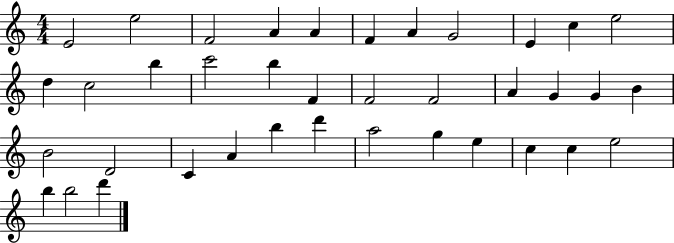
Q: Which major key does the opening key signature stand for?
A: C major